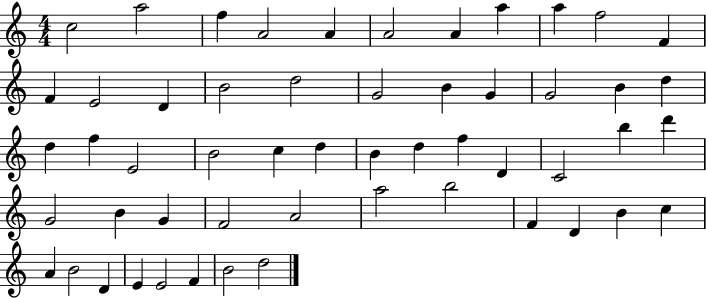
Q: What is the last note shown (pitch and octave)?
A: D5